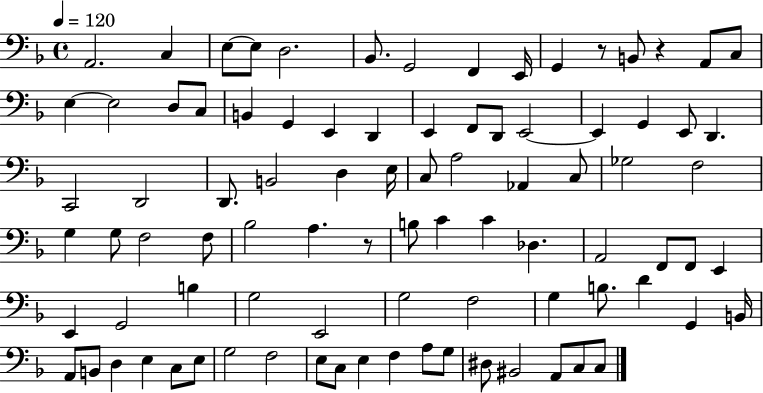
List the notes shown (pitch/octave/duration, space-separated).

A2/h. C3/q E3/e E3/e D3/h. Bb2/e. G2/h F2/q E2/s G2/q R/e B2/e R/q A2/e C3/e E3/q E3/h D3/e C3/e B2/q G2/q E2/q D2/q E2/q F2/e D2/e E2/h E2/q G2/q E2/e D2/q. C2/h D2/h D2/e. B2/h D3/q E3/s C3/e A3/h Ab2/q C3/e Gb3/h F3/h G3/q G3/e F3/h F3/e Bb3/h A3/q. R/e B3/e C4/q C4/q Db3/q. A2/h F2/e F2/e E2/q E2/q G2/h B3/q G3/h E2/h G3/h F3/h G3/q B3/e. D4/q G2/q B2/s A2/e B2/e D3/q E3/q C3/e E3/e G3/h F3/h E3/e C3/e E3/q F3/q A3/e G3/e D#3/e B#2/h A2/e C3/e C3/e